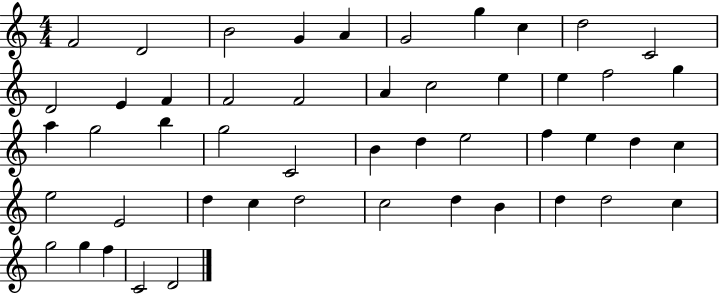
{
  \clef treble
  \numericTimeSignature
  \time 4/4
  \key c \major
  f'2 d'2 | b'2 g'4 a'4 | g'2 g''4 c''4 | d''2 c'2 | \break d'2 e'4 f'4 | f'2 f'2 | a'4 c''2 e''4 | e''4 f''2 g''4 | \break a''4 g''2 b''4 | g''2 c'2 | b'4 d''4 e''2 | f''4 e''4 d''4 c''4 | \break e''2 e'2 | d''4 c''4 d''2 | c''2 d''4 b'4 | d''4 d''2 c''4 | \break g''2 g''4 f''4 | c'2 d'2 | \bar "|."
}